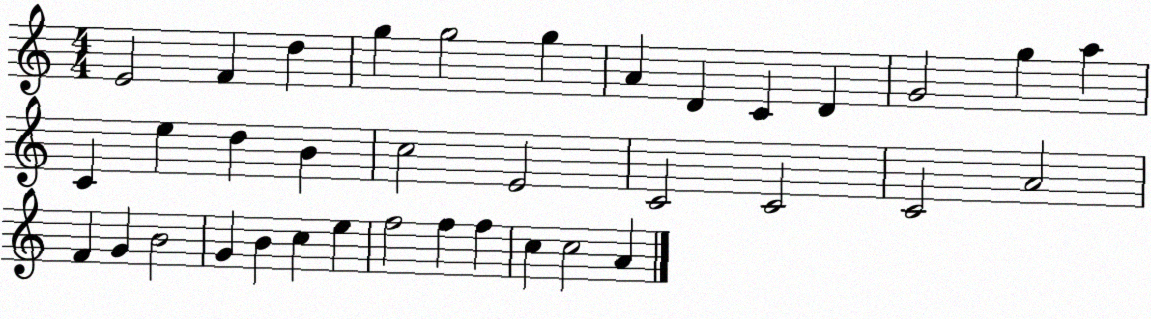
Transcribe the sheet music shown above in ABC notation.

X:1
T:
M:4/4
L:1/8
K:C
E4 F2 d2 | g2 g4 g2 | A2 D2 C2 D2 | G4 g2 a2 |
C2 e2 d2 B2 | c4 E4 | C4 C4 | C4 A4 |
F2 G2 B4 | G2 B2 c2 e2 | f4 f2 f2 | c2 c4 A2 |]